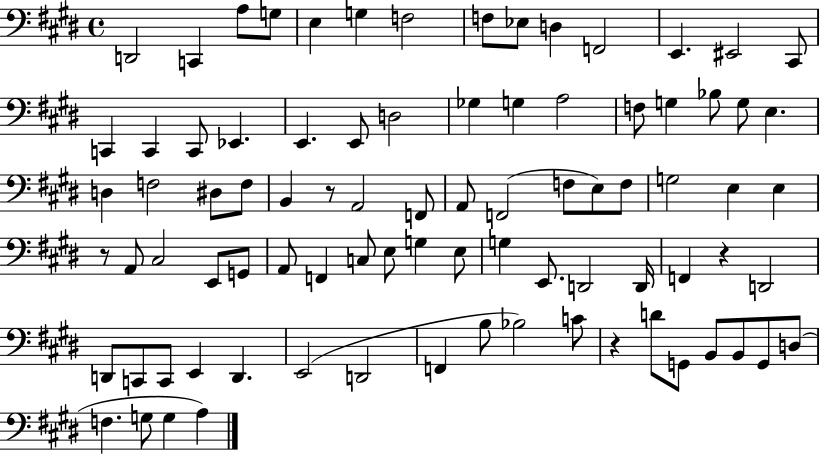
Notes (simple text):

D2/h C2/q A3/e G3/e E3/q G3/q F3/h F3/e Eb3/e D3/q F2/h E2/q. E#2/h C#2/e C2/q C2/q C2/e Eb2/q. E2/q. E2/e D3/h Gb3/q G3/q A3/h F3/e G3/q Bb3/e G3/e E3/q. D3/q F3/h D#3/e F3/e B2/q R/e A2/h F2/e A2/e F2/h F3/e E3/e F3/e G3/h E3/q E3/q R/e A2/e C#3/h E2/e G2/e A2/e F2/q C3/e E3/e G3/q E3/e G3/q E2/e. D2/h D2/s F2/q R/q D2/h D2/e C2/e C2/e E2/q D2/q. E2/h D2/h F2/q B3/e Bb3/h C4/e R/q D4/e G2/e B2/e B2/e G2/e D3/e F3/q. G3/e G3/q A3/q